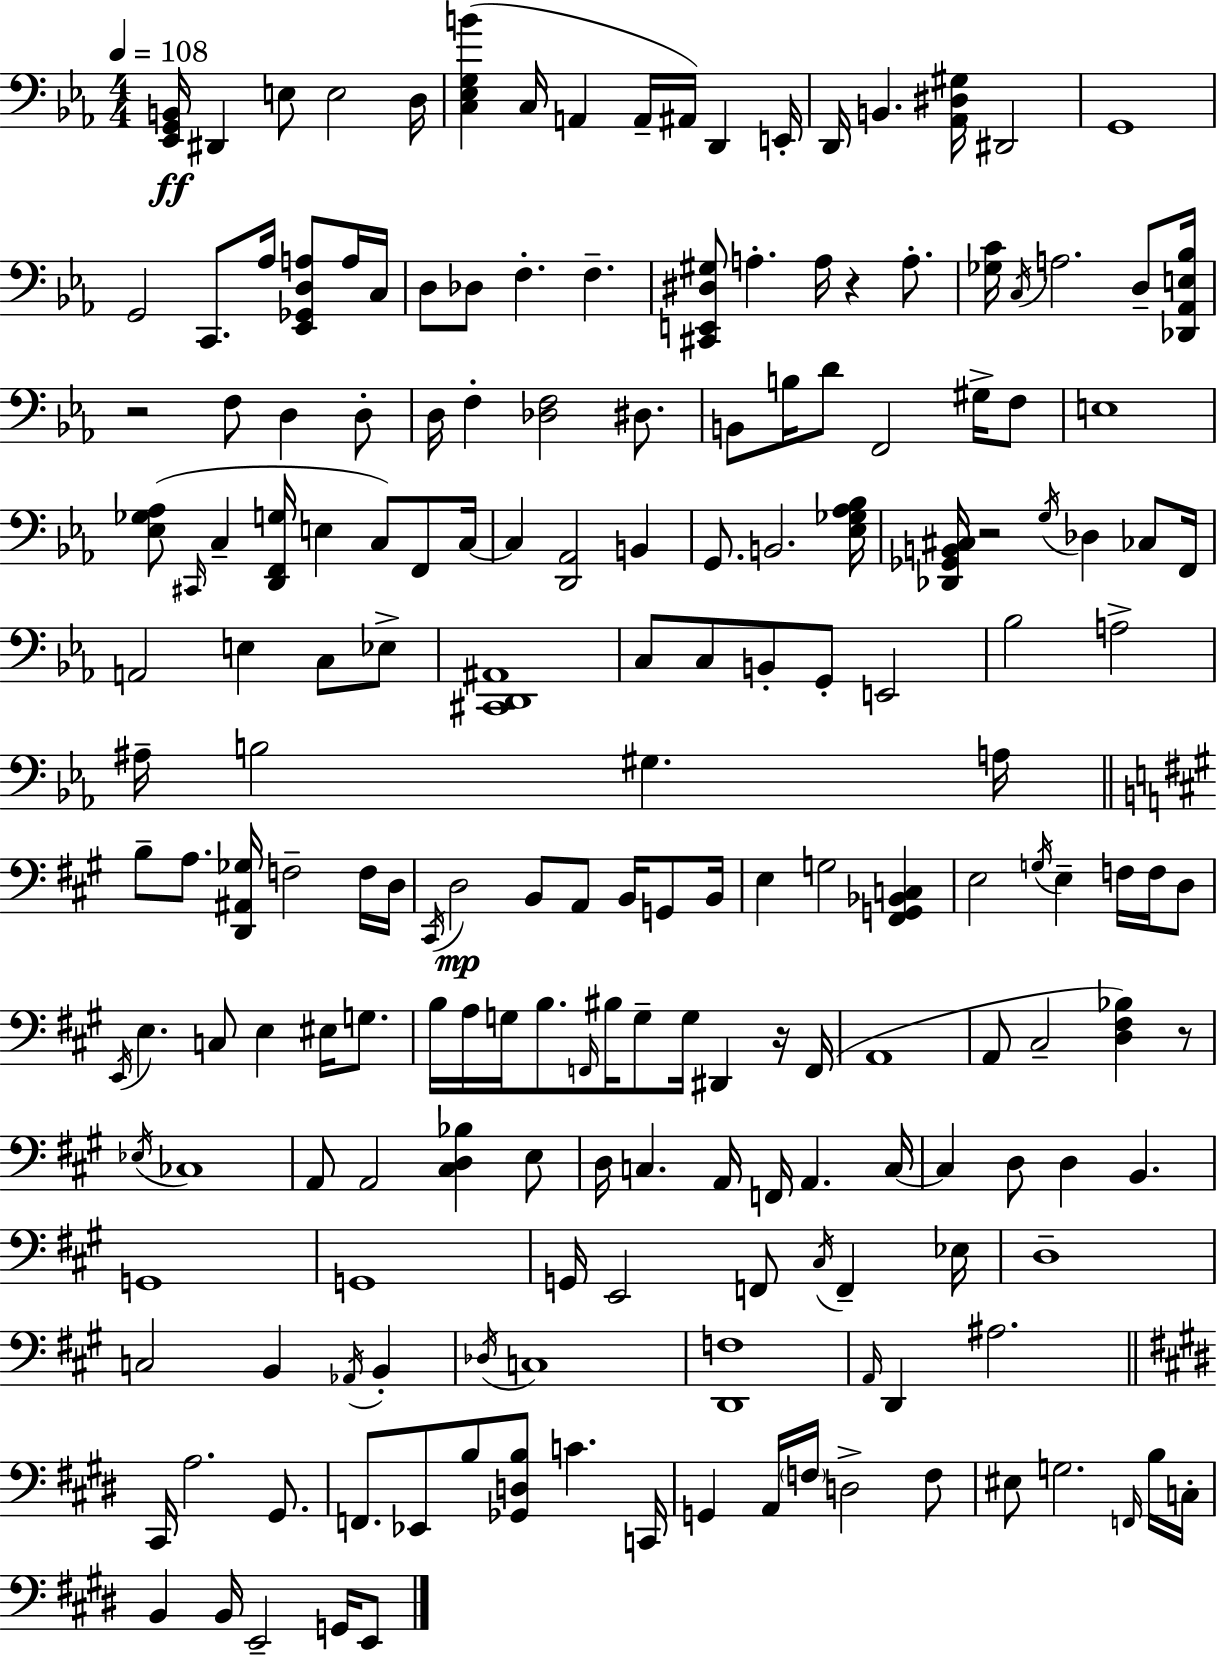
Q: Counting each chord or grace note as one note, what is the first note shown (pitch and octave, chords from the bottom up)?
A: [Eb2,G2,B2]